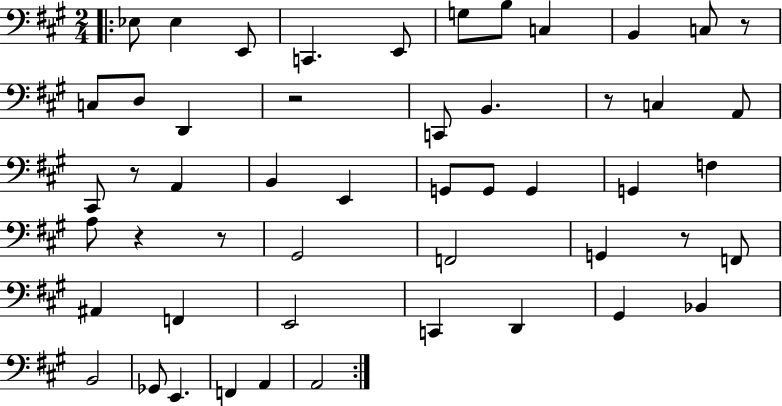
{
  \clef bass
  \numericTimeSignature
  \time 2/4
  \key a \major
  \repeat volta 2 { \bar ".|:" ees8 ees4 e,8 | c,4. e,8 | g8 b8 c4 | b,4 c8 r8 | \break c8 d8 d,4 | r2 | c,8 b,4. | r8 c4 a,8 | \break cis,8 r8 a,4 | b,4 e,4 | g,8 g,8 g,4 | g,4 f4 | \break a8 r4 r8 | gis,2 | f,2 | g,4 r8 f,8 | \break ais,4 f,4 | e,2 | c,4 d,4 | gis,4 bes,4 | \break b,2 | ges,8 e,4. | f,4 a,4 | a,2 | \break }
}